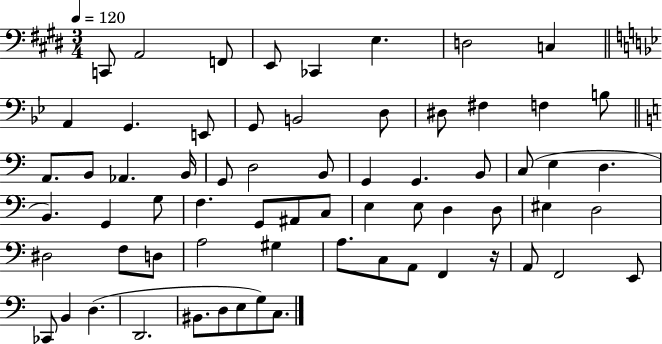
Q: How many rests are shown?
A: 1